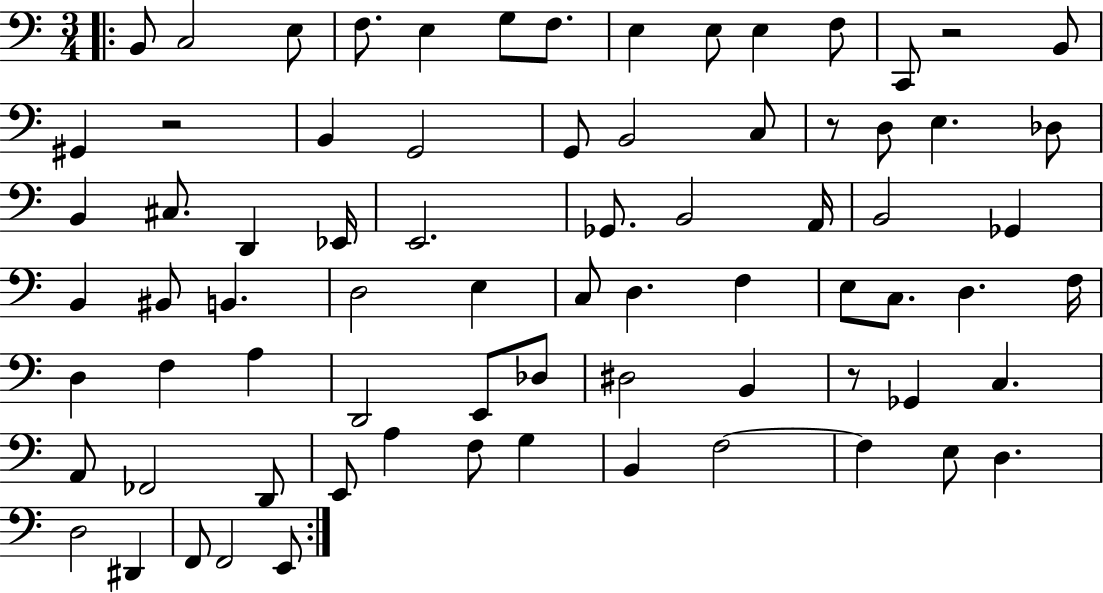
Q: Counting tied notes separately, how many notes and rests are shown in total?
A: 75